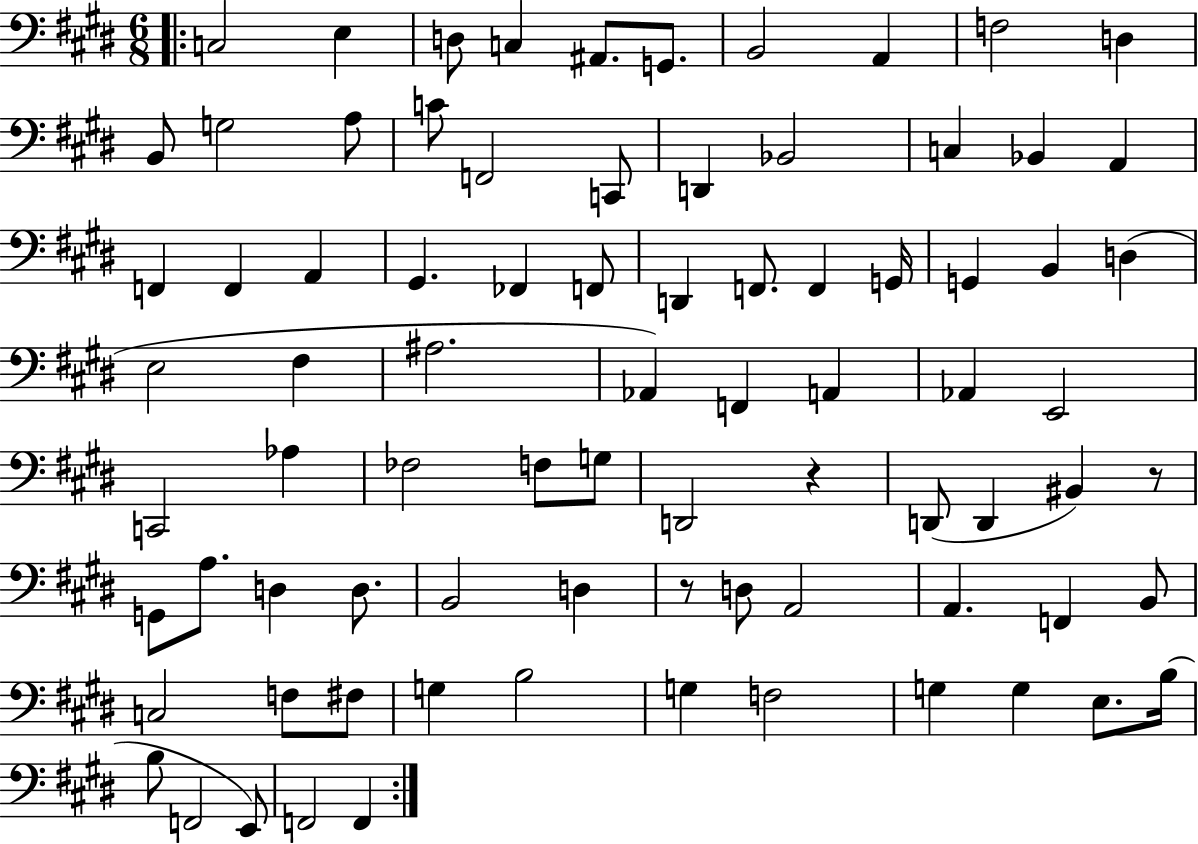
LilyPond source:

{
  \clef bass
  \numericTimeSignature
  \time 6/8
  \key e \major
  \repeat volta 2 { \bar ".|:" c2 e4 | d8 c4 ais,8. g,8. | b,2 a,4 | f2 d4 | \break b,8 g2 a8 | c'8 f,2 c,8 | d,4 bes,2 | c4 bes,4 a,4 | \break f,4 f,4 a,4 | gis,4. fes,4 f,8 | d,4 f,8. f,4 g,16 | g,4 b,4 d4( | \break e2 fis4 | ais2. | aes,4) f,4 a,4 | aes,4 e,2 | \break c,2 aes4 | fes2 f8 g8 | d,2 r4 | d,8( d,4 bis,4) r8 | \break g,8 a8. d4 d8. | b,2 d4 | r8 d8 a,2 | a,4. f,4 b,8 | \break c2 f8 fis8 | g4 b2 | g4 f2 | g4 g4 e8. b16( | \break b8 f,2 e,8) | f,2 f,4 | }
}